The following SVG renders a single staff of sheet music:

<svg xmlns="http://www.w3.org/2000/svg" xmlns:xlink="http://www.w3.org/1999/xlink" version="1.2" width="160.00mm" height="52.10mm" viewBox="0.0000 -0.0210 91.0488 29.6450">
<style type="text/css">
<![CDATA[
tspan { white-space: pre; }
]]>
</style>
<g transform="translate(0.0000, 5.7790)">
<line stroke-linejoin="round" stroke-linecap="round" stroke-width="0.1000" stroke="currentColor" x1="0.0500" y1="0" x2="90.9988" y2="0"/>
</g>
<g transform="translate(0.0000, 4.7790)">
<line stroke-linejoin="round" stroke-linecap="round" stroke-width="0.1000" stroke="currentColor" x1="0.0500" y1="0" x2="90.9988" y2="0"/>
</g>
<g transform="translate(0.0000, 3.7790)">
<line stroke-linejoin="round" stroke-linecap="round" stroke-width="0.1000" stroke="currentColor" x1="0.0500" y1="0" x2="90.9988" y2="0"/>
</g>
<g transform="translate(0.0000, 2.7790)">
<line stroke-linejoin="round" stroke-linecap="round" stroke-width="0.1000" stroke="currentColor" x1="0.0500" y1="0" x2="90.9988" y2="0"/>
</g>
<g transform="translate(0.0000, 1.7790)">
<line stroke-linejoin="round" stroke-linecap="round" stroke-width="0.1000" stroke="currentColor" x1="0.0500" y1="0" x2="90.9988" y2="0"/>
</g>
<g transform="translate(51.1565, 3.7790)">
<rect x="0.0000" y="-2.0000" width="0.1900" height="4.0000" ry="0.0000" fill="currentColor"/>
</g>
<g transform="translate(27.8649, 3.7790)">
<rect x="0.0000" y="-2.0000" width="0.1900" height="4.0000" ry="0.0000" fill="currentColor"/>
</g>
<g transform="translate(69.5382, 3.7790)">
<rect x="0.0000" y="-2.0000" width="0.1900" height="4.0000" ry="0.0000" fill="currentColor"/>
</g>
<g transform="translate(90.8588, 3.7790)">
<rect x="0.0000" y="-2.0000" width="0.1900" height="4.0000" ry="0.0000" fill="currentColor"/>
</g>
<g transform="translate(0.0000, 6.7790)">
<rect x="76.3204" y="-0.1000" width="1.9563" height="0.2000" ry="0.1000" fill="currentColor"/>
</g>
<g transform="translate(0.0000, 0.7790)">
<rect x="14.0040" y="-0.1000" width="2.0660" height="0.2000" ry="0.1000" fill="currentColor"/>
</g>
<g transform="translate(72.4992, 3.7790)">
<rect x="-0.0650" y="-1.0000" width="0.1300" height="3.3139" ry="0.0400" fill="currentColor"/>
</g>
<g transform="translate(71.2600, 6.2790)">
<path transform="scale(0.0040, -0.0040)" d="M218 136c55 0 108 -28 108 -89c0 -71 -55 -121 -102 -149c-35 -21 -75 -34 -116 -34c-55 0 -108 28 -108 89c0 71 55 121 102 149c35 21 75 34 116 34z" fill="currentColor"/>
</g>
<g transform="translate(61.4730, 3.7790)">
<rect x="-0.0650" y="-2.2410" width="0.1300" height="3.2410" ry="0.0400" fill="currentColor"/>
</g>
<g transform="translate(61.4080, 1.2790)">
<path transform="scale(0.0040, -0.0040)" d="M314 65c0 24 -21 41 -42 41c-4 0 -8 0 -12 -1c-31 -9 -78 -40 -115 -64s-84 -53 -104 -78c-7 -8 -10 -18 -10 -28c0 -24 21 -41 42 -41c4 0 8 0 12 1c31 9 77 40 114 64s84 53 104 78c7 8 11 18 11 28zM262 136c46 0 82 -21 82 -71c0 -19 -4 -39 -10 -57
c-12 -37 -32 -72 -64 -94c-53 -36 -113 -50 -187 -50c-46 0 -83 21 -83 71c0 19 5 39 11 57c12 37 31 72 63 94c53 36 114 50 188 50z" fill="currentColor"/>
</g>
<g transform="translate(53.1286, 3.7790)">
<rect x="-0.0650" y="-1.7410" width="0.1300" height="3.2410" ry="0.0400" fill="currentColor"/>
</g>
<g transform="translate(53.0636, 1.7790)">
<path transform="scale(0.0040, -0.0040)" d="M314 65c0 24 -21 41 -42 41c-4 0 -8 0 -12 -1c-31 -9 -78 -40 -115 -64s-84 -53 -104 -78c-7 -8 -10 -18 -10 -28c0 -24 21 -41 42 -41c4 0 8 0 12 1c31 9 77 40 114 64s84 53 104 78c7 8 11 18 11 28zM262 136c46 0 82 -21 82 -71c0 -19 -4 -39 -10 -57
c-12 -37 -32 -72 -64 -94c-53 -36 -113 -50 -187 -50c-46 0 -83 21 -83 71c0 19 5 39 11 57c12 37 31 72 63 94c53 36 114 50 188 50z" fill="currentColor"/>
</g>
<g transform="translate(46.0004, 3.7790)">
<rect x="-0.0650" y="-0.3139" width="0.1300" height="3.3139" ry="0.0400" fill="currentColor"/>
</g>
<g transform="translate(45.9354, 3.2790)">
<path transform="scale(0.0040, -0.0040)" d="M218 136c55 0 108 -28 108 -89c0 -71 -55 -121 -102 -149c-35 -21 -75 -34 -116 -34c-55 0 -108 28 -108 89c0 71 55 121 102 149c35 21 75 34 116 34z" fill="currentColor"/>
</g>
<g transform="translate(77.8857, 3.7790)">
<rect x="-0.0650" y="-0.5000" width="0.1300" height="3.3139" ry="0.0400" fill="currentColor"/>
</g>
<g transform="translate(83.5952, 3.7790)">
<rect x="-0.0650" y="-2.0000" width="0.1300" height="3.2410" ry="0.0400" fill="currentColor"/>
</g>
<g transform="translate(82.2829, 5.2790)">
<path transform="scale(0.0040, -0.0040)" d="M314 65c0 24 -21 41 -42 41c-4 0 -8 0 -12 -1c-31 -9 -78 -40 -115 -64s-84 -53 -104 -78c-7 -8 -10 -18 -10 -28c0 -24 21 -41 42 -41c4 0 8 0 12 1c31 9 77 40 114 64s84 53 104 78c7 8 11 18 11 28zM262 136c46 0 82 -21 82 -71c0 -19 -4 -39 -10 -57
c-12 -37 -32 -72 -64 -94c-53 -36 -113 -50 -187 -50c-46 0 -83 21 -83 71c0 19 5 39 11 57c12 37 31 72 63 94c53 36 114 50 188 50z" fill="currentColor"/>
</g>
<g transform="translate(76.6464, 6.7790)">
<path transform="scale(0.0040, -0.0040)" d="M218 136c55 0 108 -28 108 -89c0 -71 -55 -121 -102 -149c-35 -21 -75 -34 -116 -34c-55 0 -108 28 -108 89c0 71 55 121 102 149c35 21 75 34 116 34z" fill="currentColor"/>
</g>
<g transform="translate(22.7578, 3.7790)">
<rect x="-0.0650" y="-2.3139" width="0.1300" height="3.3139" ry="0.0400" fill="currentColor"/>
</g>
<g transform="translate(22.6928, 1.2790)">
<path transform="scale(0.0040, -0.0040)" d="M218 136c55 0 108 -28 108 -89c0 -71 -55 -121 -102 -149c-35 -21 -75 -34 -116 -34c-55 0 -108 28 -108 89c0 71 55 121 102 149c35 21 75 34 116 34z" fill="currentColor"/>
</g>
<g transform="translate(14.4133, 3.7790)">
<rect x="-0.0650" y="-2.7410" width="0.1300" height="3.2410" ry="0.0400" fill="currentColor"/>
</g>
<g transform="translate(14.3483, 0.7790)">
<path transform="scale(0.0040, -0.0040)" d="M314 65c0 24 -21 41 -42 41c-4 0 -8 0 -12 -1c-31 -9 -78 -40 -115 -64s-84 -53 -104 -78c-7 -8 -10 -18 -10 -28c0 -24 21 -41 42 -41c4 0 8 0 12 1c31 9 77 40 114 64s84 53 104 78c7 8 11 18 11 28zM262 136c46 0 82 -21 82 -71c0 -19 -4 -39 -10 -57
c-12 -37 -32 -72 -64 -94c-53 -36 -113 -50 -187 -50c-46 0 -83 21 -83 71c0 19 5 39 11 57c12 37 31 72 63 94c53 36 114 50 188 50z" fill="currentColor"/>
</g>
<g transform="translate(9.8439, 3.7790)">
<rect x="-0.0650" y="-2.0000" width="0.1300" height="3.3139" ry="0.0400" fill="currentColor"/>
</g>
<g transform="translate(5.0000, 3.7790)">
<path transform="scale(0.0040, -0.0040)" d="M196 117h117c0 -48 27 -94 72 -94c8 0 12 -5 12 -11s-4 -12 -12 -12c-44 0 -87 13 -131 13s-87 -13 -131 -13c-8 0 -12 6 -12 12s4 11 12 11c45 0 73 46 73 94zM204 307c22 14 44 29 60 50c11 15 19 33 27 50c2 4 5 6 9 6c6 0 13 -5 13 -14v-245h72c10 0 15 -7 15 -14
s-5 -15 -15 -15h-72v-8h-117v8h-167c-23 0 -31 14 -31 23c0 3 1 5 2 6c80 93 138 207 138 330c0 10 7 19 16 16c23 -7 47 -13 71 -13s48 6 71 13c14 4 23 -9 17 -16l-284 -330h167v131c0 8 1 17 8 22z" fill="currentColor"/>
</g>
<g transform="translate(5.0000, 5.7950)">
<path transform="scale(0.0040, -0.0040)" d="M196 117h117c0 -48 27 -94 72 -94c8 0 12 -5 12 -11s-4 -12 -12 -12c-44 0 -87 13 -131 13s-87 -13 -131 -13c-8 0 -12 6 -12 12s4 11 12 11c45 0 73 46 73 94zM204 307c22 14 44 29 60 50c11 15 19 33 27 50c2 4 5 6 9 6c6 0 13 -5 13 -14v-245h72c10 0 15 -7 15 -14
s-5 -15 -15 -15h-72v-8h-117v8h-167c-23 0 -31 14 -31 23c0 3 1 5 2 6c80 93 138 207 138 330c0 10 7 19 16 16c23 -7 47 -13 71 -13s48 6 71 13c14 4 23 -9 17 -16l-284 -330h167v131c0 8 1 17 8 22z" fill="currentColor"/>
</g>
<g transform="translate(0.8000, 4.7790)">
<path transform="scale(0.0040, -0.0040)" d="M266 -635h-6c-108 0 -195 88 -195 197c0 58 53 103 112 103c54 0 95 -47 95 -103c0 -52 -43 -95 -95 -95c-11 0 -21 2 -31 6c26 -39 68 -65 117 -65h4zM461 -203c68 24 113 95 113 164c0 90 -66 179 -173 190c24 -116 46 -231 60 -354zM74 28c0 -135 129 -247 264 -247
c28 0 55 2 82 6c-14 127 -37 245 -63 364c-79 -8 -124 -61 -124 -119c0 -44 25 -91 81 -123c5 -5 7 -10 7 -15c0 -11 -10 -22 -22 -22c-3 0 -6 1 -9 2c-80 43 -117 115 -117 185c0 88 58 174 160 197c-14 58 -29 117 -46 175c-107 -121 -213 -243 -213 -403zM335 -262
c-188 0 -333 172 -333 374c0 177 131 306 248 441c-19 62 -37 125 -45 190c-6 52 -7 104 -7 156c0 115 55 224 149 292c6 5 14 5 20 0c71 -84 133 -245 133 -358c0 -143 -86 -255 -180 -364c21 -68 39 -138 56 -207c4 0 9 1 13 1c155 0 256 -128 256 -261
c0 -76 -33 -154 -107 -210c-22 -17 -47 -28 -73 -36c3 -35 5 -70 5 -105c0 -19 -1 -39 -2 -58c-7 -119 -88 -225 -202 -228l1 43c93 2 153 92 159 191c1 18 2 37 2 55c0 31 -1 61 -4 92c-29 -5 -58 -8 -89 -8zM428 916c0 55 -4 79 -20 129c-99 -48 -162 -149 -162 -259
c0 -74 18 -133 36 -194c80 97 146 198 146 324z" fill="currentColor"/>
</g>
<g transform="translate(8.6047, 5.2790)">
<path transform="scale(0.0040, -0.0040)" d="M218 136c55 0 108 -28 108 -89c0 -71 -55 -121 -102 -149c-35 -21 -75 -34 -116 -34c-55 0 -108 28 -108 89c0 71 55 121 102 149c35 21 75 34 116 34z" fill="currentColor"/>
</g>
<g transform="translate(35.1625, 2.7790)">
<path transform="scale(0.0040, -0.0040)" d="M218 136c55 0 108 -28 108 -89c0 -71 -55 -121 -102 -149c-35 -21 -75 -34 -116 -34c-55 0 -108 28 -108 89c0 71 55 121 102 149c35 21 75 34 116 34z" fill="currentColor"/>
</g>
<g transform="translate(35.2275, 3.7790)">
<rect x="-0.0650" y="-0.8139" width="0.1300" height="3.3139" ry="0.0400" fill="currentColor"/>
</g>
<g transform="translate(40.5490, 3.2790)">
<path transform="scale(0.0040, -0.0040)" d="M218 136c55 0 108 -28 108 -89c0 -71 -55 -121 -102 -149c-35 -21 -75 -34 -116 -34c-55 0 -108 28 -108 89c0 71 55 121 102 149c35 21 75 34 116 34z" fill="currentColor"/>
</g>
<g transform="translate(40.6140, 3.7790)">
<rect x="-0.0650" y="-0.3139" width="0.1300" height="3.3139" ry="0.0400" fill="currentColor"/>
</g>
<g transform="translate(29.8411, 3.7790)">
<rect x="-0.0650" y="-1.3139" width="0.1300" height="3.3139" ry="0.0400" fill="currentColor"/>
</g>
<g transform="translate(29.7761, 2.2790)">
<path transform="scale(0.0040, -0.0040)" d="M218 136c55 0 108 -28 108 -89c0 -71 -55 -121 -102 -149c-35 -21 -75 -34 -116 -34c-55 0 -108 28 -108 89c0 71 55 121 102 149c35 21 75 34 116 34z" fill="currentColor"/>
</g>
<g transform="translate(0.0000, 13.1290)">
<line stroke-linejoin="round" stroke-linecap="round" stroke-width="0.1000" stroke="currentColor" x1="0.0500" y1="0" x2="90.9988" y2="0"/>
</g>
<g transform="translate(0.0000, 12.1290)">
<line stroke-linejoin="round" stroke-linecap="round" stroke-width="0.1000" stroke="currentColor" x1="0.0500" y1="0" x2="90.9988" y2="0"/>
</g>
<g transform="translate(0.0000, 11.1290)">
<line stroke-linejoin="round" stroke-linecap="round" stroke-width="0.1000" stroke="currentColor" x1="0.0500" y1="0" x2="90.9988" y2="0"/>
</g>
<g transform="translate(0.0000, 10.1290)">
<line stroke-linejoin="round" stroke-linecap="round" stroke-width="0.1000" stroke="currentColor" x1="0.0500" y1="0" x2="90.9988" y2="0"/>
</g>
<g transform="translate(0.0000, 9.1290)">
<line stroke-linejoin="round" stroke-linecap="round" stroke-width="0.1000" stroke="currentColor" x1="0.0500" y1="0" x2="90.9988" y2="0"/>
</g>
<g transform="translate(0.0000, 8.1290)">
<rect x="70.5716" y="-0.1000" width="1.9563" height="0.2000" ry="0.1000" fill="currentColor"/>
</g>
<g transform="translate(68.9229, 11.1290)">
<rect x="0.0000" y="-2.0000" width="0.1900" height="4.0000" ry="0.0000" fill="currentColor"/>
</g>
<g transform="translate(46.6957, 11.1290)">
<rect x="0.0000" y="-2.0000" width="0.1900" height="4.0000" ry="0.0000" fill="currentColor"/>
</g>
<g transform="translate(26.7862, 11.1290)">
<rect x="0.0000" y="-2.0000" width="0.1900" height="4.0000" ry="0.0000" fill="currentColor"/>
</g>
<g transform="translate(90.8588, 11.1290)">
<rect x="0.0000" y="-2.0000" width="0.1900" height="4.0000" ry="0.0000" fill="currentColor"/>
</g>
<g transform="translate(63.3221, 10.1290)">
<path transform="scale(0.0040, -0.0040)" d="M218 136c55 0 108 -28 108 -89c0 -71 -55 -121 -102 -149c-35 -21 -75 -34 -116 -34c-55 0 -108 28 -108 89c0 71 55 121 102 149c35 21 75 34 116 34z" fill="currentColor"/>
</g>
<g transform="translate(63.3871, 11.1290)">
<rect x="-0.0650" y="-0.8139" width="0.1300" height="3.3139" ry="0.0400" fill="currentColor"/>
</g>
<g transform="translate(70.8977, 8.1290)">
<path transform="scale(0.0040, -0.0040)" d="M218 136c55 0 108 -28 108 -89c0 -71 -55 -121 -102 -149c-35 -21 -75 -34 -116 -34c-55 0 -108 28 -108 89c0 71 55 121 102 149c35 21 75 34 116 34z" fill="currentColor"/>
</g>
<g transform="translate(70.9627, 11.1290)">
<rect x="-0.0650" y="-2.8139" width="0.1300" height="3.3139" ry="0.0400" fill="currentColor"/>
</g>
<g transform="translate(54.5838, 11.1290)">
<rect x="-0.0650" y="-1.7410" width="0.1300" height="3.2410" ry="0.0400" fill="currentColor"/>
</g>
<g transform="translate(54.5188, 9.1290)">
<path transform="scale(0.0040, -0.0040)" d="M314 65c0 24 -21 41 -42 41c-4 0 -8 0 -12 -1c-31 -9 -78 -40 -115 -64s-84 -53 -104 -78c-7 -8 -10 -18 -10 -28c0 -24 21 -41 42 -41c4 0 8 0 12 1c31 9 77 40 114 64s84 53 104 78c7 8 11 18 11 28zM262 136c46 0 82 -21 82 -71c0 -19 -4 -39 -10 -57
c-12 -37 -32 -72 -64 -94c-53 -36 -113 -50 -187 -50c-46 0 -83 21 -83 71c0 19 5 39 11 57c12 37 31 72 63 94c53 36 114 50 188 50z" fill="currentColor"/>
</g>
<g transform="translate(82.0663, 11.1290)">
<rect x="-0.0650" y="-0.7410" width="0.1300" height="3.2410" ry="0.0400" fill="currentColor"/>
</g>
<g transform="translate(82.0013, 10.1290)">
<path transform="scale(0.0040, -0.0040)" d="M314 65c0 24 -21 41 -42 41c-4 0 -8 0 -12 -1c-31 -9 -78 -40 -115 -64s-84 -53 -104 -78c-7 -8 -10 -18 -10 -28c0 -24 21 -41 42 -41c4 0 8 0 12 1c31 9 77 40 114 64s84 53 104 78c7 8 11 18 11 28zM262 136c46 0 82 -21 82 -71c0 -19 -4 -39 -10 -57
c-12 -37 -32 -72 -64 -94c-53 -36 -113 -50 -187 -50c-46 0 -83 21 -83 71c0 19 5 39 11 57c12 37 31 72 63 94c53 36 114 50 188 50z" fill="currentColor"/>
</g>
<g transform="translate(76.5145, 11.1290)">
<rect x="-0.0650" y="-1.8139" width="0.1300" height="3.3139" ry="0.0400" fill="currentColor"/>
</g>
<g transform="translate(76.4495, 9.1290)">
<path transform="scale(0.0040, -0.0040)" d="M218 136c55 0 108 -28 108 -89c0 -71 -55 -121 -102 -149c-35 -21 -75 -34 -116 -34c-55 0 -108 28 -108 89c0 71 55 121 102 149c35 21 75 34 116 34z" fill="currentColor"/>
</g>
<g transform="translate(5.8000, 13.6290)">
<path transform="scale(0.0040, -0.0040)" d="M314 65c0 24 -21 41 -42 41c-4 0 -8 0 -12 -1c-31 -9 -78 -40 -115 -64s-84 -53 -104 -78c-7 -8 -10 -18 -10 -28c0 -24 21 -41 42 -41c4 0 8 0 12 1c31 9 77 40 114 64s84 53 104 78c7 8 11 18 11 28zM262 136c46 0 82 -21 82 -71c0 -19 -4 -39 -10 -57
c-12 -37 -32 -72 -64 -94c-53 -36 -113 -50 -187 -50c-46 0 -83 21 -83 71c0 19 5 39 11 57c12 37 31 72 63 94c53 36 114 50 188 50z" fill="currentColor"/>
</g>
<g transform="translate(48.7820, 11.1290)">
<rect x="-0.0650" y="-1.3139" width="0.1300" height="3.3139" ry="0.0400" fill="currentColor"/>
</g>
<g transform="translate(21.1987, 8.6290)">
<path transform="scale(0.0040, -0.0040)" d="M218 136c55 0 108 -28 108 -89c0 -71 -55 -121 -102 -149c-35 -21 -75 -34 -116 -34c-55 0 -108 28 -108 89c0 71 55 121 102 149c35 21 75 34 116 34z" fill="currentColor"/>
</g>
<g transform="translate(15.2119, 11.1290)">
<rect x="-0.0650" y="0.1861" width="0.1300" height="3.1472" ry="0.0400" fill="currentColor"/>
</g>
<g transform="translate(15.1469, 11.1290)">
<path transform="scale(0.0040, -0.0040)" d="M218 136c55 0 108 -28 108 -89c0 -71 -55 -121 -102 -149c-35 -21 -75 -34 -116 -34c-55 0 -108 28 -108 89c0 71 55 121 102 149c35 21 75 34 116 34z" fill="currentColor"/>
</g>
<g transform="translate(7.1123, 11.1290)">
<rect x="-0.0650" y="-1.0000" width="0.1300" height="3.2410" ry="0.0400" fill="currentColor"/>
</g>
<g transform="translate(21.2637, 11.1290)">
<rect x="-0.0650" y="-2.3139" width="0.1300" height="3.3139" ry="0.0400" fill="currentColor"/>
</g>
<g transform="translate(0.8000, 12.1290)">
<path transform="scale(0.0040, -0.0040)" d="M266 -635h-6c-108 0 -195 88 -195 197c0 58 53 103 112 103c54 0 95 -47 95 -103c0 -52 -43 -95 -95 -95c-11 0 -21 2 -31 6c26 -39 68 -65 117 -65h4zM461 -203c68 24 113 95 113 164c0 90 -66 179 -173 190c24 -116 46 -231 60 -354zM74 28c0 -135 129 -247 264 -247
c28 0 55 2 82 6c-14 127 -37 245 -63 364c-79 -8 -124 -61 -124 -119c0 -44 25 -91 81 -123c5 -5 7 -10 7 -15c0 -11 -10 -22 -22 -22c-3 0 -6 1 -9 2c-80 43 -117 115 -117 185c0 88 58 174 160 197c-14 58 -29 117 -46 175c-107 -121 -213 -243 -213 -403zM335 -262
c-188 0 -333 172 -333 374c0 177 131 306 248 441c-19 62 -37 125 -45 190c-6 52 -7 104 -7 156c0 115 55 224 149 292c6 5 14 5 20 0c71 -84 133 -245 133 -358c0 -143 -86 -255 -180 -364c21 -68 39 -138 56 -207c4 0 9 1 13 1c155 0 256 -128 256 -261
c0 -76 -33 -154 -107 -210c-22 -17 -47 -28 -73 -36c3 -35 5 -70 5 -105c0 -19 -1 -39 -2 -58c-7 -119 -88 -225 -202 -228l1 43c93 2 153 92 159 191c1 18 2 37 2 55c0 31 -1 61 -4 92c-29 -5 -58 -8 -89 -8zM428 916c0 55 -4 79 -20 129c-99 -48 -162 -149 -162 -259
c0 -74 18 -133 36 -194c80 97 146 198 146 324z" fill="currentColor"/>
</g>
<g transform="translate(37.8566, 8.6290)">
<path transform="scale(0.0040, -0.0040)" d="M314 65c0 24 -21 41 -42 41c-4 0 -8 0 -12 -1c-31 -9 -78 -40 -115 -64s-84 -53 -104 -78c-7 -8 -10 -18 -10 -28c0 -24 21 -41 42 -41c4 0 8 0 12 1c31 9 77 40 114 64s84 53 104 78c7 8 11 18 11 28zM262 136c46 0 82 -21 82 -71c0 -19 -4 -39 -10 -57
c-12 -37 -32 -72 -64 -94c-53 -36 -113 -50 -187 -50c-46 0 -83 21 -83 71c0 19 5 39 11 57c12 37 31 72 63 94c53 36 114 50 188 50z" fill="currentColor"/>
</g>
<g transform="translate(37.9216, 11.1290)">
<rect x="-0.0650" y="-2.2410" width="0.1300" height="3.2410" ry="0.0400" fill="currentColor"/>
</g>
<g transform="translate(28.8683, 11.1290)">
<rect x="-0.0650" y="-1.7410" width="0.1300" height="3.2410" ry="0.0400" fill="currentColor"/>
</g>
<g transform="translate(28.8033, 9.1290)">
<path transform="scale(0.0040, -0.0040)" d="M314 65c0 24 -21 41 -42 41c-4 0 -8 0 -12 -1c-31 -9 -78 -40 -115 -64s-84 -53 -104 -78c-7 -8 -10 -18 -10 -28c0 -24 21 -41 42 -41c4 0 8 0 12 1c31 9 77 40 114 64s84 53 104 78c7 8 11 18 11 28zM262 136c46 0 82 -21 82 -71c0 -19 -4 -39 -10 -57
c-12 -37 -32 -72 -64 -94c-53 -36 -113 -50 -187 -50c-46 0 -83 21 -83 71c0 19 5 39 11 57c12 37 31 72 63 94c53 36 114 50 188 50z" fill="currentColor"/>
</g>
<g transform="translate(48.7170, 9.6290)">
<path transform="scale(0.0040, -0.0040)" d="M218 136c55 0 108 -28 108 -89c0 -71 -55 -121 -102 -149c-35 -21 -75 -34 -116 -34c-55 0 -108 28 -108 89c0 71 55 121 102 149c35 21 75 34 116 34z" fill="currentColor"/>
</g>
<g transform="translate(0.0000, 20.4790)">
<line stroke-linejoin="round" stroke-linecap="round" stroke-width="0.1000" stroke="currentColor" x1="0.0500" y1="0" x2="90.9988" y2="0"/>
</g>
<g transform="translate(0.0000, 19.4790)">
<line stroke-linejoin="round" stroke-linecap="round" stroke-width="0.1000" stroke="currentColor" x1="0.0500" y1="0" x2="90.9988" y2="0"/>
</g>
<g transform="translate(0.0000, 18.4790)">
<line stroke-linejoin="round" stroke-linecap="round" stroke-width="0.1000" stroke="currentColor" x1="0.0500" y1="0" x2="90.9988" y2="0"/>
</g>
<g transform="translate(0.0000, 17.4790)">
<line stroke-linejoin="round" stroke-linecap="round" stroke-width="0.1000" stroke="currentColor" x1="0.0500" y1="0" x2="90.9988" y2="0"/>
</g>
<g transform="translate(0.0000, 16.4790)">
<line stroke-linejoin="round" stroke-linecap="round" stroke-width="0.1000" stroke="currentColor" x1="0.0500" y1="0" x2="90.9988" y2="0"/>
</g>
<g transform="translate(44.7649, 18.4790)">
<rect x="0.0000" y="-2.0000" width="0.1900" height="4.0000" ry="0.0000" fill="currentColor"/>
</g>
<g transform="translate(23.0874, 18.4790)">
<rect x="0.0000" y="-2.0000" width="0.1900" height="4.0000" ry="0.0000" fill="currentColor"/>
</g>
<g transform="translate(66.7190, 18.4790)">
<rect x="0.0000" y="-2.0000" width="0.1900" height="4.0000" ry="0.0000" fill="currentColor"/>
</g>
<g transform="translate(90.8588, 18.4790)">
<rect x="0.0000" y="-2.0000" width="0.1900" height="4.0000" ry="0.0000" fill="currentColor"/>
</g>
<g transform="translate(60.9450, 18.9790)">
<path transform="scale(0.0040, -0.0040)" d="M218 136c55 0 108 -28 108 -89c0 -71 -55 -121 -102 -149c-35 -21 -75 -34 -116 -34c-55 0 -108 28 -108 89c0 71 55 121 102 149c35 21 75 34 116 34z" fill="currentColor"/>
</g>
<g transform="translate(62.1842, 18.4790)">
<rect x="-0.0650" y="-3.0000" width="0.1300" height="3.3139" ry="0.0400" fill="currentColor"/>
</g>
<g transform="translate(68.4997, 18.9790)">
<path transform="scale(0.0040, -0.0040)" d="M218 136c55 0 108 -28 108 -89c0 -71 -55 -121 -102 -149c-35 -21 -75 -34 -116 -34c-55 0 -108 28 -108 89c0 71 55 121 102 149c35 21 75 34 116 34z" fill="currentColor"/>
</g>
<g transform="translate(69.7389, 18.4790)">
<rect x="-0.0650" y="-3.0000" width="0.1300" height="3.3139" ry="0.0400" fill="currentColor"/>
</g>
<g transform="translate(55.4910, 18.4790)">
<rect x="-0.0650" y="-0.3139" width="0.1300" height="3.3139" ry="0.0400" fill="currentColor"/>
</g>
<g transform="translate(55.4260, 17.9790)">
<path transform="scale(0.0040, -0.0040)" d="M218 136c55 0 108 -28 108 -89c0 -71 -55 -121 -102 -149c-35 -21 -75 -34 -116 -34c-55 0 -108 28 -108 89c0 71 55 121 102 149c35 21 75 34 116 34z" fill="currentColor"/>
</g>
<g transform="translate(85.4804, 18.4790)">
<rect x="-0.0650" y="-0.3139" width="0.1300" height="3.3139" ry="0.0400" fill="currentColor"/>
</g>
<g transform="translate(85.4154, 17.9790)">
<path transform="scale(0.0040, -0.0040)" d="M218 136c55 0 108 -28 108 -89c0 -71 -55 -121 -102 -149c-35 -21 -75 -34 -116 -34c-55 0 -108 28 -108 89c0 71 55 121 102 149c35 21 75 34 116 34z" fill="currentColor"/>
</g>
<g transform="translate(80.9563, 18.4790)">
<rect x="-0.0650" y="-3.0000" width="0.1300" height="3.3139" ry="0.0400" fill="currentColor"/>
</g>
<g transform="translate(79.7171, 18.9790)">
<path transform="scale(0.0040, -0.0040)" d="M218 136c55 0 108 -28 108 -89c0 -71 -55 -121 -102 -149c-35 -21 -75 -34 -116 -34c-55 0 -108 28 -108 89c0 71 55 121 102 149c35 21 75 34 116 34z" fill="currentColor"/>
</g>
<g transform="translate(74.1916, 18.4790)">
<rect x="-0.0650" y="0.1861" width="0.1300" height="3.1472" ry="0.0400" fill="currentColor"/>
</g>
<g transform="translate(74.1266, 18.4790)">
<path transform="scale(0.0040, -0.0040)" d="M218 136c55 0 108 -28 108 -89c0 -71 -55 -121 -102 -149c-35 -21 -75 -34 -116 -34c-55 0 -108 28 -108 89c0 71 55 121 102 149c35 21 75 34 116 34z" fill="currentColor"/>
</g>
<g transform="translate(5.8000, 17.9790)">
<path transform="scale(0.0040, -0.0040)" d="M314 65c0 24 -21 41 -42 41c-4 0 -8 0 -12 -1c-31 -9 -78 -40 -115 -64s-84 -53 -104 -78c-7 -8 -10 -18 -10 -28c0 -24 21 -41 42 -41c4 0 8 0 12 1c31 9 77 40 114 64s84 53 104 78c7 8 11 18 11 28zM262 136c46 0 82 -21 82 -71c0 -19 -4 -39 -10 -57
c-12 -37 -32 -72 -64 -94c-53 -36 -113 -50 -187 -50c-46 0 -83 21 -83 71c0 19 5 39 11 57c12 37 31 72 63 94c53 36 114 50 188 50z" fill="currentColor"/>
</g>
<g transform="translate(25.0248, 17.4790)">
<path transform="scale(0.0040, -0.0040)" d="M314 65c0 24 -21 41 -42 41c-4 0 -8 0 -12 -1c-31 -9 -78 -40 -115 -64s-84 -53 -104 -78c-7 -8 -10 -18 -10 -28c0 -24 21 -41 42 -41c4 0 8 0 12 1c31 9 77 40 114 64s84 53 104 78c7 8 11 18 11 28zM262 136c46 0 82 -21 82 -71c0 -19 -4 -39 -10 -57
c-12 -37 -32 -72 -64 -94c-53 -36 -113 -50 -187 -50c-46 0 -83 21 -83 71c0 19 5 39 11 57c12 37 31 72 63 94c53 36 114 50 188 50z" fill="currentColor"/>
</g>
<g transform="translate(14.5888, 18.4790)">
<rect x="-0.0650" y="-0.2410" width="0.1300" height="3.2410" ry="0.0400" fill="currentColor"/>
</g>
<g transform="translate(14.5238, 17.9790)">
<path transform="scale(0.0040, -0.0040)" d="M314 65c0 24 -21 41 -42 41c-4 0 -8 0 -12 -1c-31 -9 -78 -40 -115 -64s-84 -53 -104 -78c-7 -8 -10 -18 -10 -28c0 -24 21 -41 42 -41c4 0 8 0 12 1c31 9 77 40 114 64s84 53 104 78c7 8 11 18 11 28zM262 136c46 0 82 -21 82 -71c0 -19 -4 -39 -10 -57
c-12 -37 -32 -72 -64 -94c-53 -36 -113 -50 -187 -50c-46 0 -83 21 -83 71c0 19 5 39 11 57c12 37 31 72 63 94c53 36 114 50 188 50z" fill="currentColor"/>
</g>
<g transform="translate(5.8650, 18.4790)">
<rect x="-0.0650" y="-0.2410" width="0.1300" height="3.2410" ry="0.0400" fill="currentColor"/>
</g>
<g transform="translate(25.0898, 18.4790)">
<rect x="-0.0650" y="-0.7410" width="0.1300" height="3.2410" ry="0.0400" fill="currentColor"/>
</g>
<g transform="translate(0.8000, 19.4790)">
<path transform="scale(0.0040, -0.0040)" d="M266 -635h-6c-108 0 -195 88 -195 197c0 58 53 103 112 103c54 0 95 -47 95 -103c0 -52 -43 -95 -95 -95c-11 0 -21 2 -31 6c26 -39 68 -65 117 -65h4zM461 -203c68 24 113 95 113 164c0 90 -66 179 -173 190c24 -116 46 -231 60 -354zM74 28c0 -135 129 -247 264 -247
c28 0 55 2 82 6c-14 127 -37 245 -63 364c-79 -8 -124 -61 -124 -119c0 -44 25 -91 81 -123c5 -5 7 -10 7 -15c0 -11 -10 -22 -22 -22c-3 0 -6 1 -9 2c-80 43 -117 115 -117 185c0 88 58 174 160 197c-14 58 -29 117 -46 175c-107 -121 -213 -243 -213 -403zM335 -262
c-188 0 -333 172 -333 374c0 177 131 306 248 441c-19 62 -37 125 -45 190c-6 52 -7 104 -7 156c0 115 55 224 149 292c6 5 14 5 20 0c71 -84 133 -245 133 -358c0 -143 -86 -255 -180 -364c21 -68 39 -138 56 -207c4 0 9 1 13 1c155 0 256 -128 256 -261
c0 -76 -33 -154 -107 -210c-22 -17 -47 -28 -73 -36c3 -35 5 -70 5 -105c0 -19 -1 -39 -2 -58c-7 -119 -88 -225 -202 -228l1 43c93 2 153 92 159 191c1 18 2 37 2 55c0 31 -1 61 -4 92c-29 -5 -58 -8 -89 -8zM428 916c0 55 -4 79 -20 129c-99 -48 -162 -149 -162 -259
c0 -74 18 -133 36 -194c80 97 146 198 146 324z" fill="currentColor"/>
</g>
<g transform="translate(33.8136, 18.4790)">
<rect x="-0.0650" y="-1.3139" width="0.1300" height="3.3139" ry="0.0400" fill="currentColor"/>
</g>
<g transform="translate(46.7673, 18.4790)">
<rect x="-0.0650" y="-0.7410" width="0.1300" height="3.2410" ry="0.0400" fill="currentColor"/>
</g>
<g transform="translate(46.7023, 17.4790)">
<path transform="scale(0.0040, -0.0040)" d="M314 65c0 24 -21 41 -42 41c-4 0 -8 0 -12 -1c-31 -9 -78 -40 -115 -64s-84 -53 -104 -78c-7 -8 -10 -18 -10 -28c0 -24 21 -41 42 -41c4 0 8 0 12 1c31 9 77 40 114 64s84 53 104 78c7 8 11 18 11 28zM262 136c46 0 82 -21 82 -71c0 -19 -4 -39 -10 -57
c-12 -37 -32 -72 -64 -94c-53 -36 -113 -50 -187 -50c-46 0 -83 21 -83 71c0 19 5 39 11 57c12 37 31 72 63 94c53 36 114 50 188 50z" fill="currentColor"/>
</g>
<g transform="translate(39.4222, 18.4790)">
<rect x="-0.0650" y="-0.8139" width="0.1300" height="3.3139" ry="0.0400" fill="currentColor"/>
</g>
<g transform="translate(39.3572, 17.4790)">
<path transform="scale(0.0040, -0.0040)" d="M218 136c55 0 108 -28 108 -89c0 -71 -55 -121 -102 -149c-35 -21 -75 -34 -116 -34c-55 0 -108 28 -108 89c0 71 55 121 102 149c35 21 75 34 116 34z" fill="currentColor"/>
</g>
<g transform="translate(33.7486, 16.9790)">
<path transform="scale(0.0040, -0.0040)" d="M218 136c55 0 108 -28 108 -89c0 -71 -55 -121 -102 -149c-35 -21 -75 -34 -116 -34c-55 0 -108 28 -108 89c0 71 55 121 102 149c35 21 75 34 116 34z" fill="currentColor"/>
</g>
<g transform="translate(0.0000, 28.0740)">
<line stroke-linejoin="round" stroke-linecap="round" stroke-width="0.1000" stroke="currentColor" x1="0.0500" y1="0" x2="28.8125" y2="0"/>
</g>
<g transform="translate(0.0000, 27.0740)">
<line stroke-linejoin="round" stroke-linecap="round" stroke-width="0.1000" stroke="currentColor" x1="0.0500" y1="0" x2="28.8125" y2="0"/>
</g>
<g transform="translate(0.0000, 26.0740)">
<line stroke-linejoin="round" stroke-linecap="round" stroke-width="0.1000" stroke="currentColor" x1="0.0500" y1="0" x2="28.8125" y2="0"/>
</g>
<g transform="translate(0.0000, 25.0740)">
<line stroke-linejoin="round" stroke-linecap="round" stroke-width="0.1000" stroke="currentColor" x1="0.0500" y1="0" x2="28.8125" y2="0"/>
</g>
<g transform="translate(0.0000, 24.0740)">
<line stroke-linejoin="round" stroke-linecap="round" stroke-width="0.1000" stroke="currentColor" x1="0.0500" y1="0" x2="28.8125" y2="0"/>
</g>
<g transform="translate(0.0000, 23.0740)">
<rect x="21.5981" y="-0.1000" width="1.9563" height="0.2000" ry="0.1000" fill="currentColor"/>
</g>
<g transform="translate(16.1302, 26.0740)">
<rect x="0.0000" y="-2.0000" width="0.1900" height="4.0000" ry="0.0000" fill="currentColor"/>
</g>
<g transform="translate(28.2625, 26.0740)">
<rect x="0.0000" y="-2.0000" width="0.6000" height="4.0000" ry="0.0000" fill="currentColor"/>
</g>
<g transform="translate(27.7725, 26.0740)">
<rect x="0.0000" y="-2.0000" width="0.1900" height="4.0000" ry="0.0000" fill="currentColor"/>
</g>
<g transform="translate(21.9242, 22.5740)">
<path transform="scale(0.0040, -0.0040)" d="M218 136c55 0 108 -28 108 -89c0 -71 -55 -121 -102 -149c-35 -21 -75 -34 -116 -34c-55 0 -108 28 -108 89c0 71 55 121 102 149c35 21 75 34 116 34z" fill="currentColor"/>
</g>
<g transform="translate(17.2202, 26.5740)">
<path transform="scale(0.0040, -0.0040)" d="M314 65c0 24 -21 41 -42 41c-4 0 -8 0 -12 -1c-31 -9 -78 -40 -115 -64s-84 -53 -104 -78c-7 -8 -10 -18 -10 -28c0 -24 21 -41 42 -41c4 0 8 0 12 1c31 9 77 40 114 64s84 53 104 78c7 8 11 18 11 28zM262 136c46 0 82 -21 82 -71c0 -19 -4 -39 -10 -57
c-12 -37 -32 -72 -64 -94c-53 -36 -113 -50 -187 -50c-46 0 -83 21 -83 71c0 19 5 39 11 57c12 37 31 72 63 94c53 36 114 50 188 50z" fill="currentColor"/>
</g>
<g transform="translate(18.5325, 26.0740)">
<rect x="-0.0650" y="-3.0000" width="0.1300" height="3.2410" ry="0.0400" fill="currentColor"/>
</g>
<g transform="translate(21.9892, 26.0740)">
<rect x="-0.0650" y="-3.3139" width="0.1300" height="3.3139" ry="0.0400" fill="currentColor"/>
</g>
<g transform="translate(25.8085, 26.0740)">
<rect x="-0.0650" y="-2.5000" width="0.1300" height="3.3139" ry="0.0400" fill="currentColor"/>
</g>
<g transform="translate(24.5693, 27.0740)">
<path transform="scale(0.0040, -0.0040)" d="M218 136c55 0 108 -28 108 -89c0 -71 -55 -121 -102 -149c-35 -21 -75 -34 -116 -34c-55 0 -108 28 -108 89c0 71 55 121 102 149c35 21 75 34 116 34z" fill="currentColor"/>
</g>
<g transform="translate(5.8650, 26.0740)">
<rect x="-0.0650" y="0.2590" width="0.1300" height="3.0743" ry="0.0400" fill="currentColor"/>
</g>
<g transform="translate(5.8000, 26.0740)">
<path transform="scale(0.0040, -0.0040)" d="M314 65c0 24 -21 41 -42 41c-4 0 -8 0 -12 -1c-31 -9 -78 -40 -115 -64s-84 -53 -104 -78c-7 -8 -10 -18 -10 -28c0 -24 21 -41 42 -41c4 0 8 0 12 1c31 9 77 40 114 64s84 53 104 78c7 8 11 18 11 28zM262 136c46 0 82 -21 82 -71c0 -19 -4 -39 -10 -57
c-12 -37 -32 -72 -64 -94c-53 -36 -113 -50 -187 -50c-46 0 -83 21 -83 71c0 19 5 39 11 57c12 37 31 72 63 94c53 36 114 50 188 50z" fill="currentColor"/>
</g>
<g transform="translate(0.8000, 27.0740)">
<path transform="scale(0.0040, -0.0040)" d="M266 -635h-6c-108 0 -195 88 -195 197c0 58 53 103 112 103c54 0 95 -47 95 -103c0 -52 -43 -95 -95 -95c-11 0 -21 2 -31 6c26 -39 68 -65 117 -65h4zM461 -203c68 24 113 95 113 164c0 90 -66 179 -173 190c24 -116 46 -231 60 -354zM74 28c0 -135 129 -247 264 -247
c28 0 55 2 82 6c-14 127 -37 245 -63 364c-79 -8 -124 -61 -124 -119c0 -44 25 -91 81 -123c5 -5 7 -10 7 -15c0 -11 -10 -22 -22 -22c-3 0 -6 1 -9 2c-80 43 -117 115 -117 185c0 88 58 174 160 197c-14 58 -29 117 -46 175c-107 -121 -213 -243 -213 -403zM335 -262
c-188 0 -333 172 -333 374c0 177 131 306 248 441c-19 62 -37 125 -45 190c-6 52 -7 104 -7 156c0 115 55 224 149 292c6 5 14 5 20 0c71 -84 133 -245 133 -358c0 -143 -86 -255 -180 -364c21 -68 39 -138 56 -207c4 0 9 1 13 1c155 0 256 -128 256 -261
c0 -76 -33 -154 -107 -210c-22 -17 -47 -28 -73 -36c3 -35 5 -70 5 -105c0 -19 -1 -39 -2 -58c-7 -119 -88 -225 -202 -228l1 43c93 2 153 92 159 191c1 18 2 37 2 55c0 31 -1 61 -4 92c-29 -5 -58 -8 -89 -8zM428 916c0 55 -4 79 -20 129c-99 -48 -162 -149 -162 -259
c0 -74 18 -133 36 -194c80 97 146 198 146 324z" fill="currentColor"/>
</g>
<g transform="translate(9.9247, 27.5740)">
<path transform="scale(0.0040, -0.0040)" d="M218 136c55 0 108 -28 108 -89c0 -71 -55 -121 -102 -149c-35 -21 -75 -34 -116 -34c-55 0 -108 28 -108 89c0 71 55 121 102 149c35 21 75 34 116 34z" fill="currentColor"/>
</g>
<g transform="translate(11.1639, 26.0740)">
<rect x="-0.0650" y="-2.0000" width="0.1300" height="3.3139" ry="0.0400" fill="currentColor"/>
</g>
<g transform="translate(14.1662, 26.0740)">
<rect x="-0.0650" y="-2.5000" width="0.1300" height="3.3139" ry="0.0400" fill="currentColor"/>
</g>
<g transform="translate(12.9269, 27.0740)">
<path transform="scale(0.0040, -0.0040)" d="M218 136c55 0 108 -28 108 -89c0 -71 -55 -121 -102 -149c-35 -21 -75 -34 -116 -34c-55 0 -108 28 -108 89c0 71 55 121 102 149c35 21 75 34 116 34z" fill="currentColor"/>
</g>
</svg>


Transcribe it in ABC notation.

X:1
T:
M:4/4
L:1/8
K:C
F2 a4 g2 | e2 d2 c2 c2 | f4 g4 | D2 C2 F4 |
D4 B2 g2 | f4 g4 | e2 f4 d2 | a2 f2 d4 |
c4 c4 | d4 e2 d2 | d4 c2 A2 | A2 B2 A2 c2 |
B4 F2 G2 | A4 b2 G2 |]